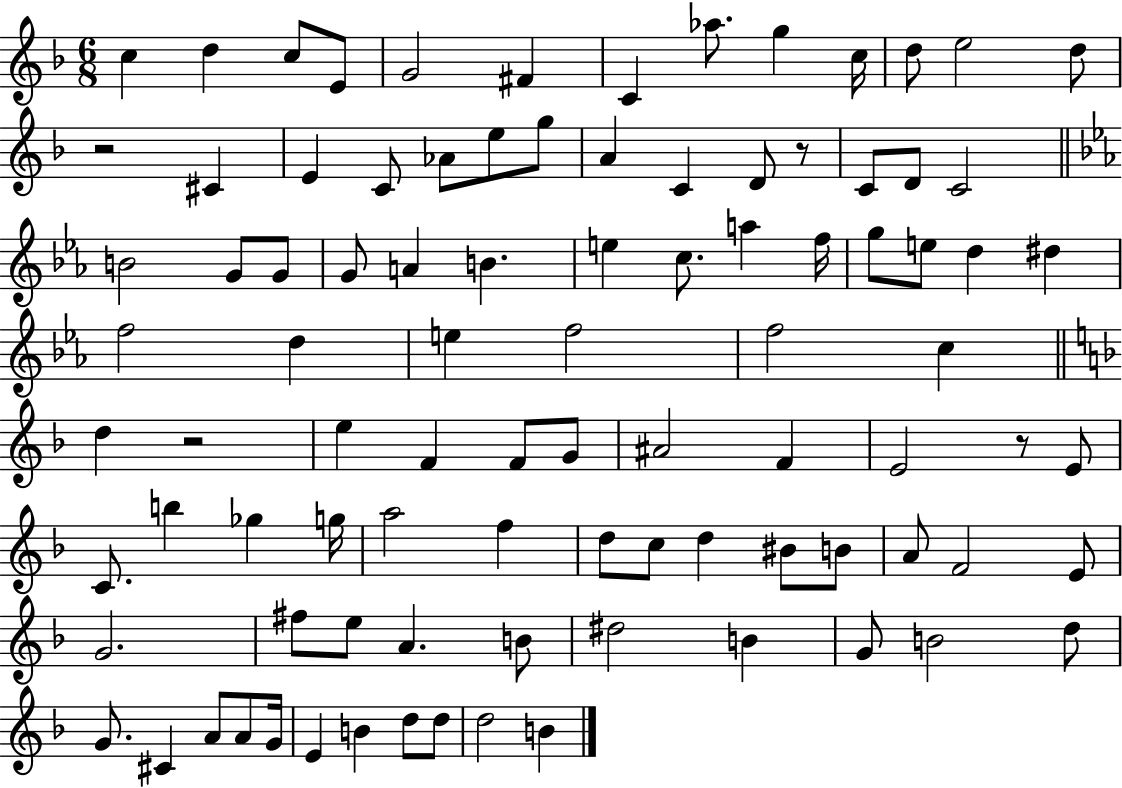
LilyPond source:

{
  \clef treble
  \numericTimeSignature
  \time 6/8
  \key f \major
  c''4 d''4 c''8 e'8 | g'2 fis'4 | c'4 aes''8. g''4 c''16 | d''8 e''2 d''8 | \break r2 cis'4 | e'4 c'8 aes'8 e''8 g''8 | a'4 c'4 d'8 r8 | c'8 d'8 c'2 | \break \bar "||" \break \key ees \major b'2 g'8 g'8 | g'8 a'4 b'4. | e''4 c''8. a''4 f''16 | g''8 e''8 d''4 dis''4 | \break f''2 d''4 | e''4 f''2 | f''2 c''4 | \bar "||" \break \key f \major d''4 r2 | e''4 f'4 f'8 g'8 | ais'2 f'4 | e'2 r8 e'8 | \break c'8. b''4 ges''4 g''16 | a''2 f''4 | d''8 c''8 d''4 bis'8 b'8 | a'8 f'2 e'8 | \break g'2. | fis''8 e''8 a'4. b'8 | dis''2 b'4 | g'8 b'2 d''8 | \break g'8. cis'4 a'8 a'8 g'16 | e'4 b'4 d''8 d''8 | d''2 b'4 | \bar "|."
}